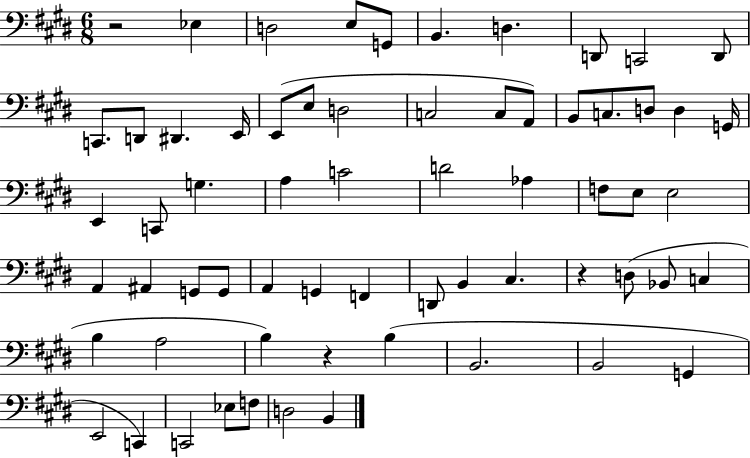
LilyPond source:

{
  \clef bass
  \numericTimeSignature
  \time 6/8
  \key e \major
  r2 ees4 | d2 e8 g,8 | b,4. d4. | d,8 c,2 d,8 | \break c,8. d,8 dis,4. e,16 | e,8( e8 d2 | c2 c8 a,8) | b,8 c8. d8 d4 g,16 | \break e,4 c,8 g4. | a4 c'2 | d'2 aes4 | f8 e8 e2 | \break a,4 ais,4 g,8 g,8 | a,4 g,4 f,4 | d,8 b,4 cis4. | r4 d8( bes,8 c4 | \break b4 a2 | b4) r4 b4( | b,2. | b,2 g,4 | \break e,2 c,4) | c,2 ees8 f8 | d2 b,4 | \bar "|."
}